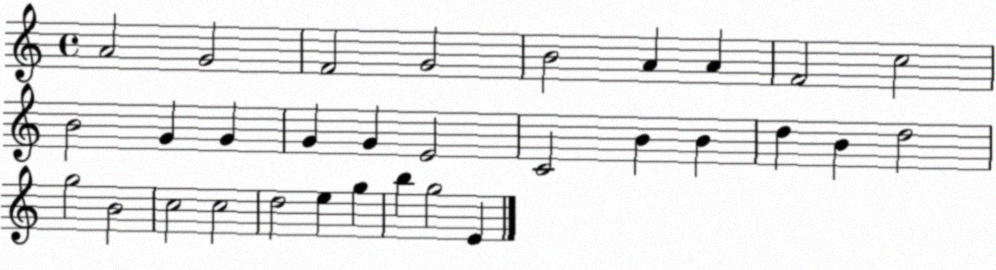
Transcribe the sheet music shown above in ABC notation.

X:1
T:
M:C
L:1/8
K:C
A4 G4 | F4 G4 | B4 A2 A2 | F4 c4 |
B4 G2 G2 | G2 G2 E4 | C4 B2 B2 | d2 B2 d4 |
g4 B4 | c4 c4 | d4 e2 g2 | b2 g4 E2 |]